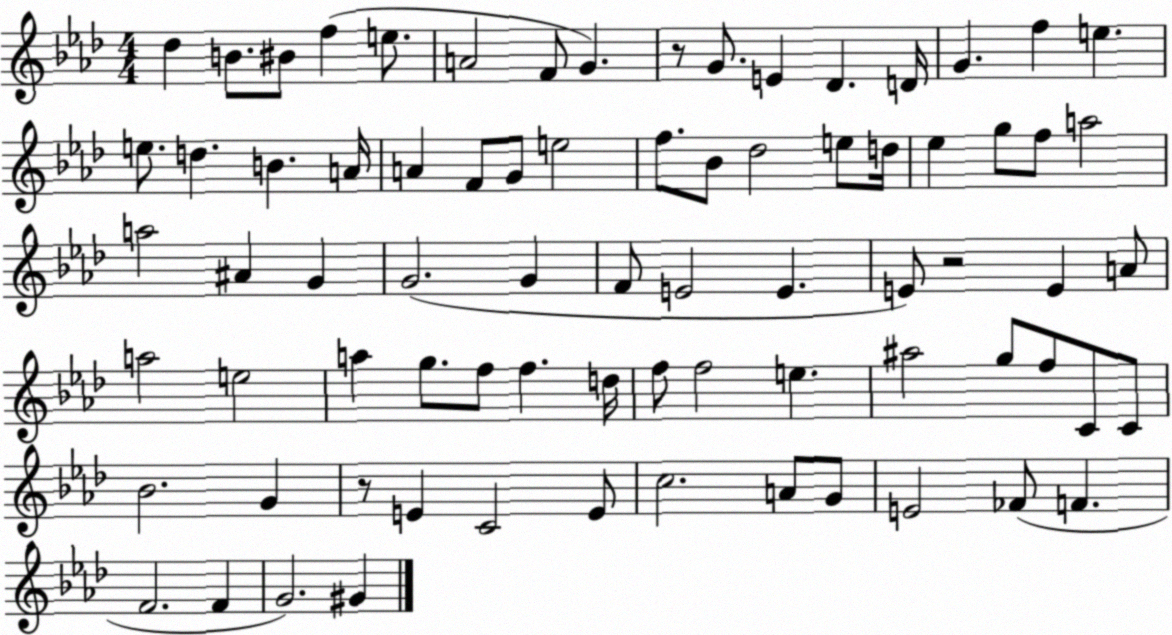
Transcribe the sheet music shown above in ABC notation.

X:1
T:
M:4/4
L:1/8
K:Ab
d2 =B3/2 ^B (f2 =e3/2 | =A4 F G3) | z G3/2 =E2 D3 =D/2 | G3 f2 =e3 |
=e3/2 =d3 =B3 =A/2 | =A2 F G =e4 | f3/2 B d4 =e =d/2 | e2 g f =a4 |
=a4 ^A2 G2 | (G6 G2 | F =E4 =E3 | =E) z4 =E2 =A |
=a4 =e4 | =a2 g3/2 f f3 =d/2 | f f4 =e3 | ^a4 g f C C |
B6 G2 | z =E2 C4 =E | c6 =A G | =E4 (_F =F3 |
F6 F2 | G6) ^G2 |]